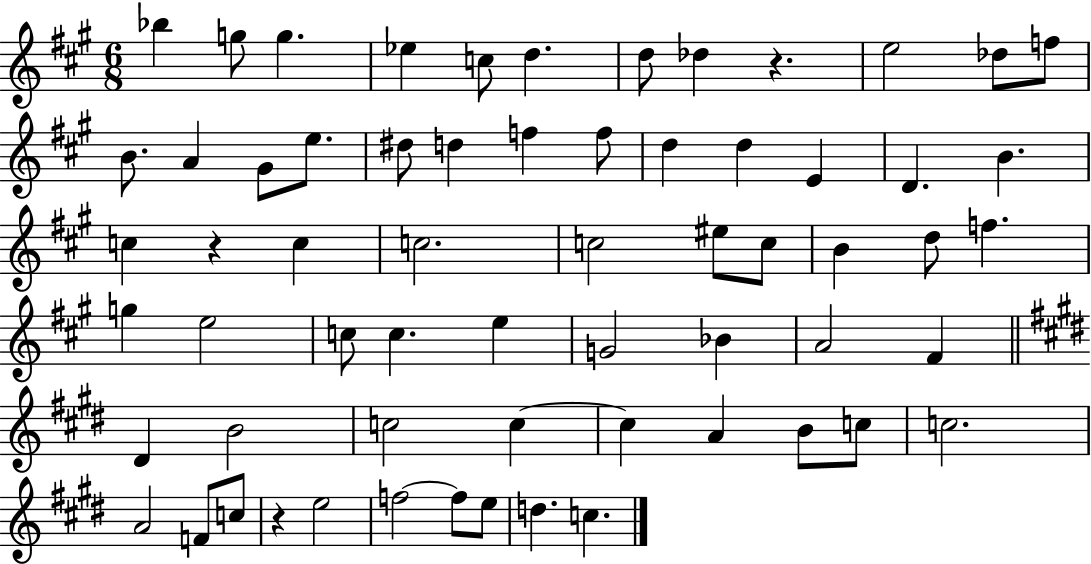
X:1
T:
M:6/8
L:1/8
K:A
_b2 =g =g3 | _e2 =c d3 | d _d2 z3 | e4 _d =f |
B3/2 A2 G e3/2 | ^d =d2 =f2 =f | d2 d2 E2 | D3 B3 |
=c2 z2 =c2 | =c6 | =c4 ^e =c | B2 d =f3 |
=g2 e4 | =c =c3 e2 | =G4 _B2 | A4 F2 ||
K:E
D2 B4 | =c4 =c2- | =c2 A2 B =c | =c6 |
A4 =F =c | z2 e4 | =f4- =f e | =d3 =c3 |]